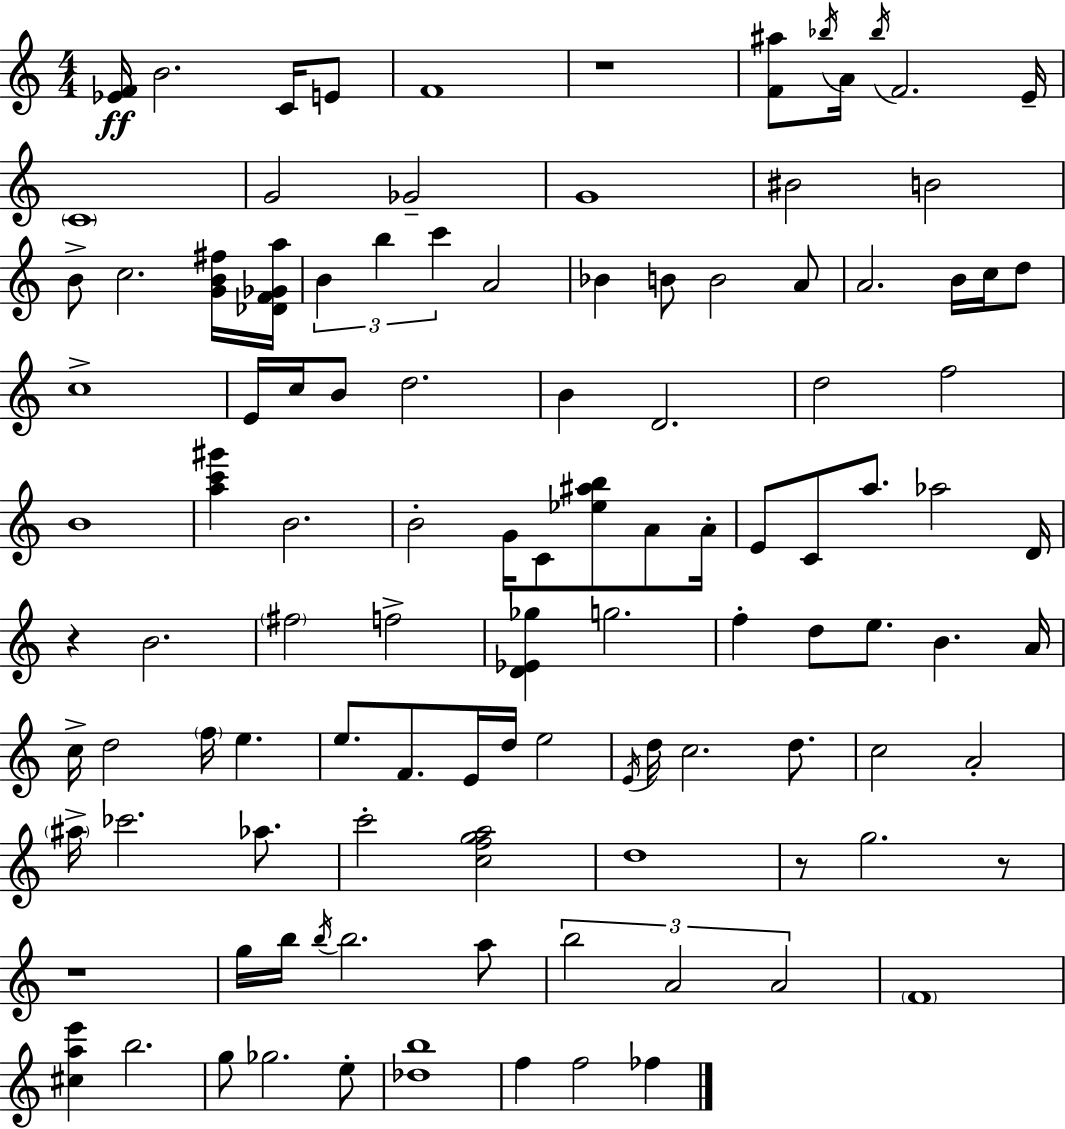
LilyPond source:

{
  \clef treble
  \numericTimeSignature
  \time 4/4
  \key c \major
  <ees' f'>16\ff b'2. c'16 e'8 | f'1 | r1 | <f' ais''>8 \acciaccatura { bes''16 } a'16 \acciaccatura { bes''16 } f'2. e'16-- | \break \parenthesize c'1 | g'2 ges'2-- | g'1 | bis'2 b'2 | \break b'8-> c''2. <g' b' fis''>16 <des' f' ges' a''>16 | \tuplet 3/2 { b'4 b''4 c'''4 } a'2 | bes'4 b'8 b'2 a'8 | a'2. b'16 c''16 d''8 | \break c''1-> | e'16 c''16 b'8 d''2. | b'4 d'2. | d''2 f''2 | \break b'1 | <a'' c''' gis'''>4 b'2. | b'2-. g'16 c'8 <ees'' ais'' b''>8 a'8 a'16-. | e'8 c'8 a''8. aes''2 d'16 | \break r4 b'2. | \parenthesize fis''2 f''2-> | <d' ees' ges''>4 g''2. | f''4-. d''8 e''8. b'4. a'16 | \break c''16-> d''2 \parenthesize f''16 e''4. | e''8. f'8. e'16 d''16 e''2 | \acciaccatura { e'16 } d''16 c''2. d''8. | c''2 a'2-. | \break \parenthesize ais''16-> ces'''2. aes''8. | c'''2-. <c'' f'' g'' a''>2 | d''1 | r8 g''2. r8 | \break r1 | g''16 b''16 \acciaccatura { b''16 } b''2. a''8 | \tuplet 3/2 { b''2 a'2 a'2 } | \parenthesize f'1 | \break <cis'' a'' e'''>4 b''2. | g''8 ges''2. e''8-. | <des'' b''>1 | f''4 f''2 fes''4 | \break \bar "|."
}